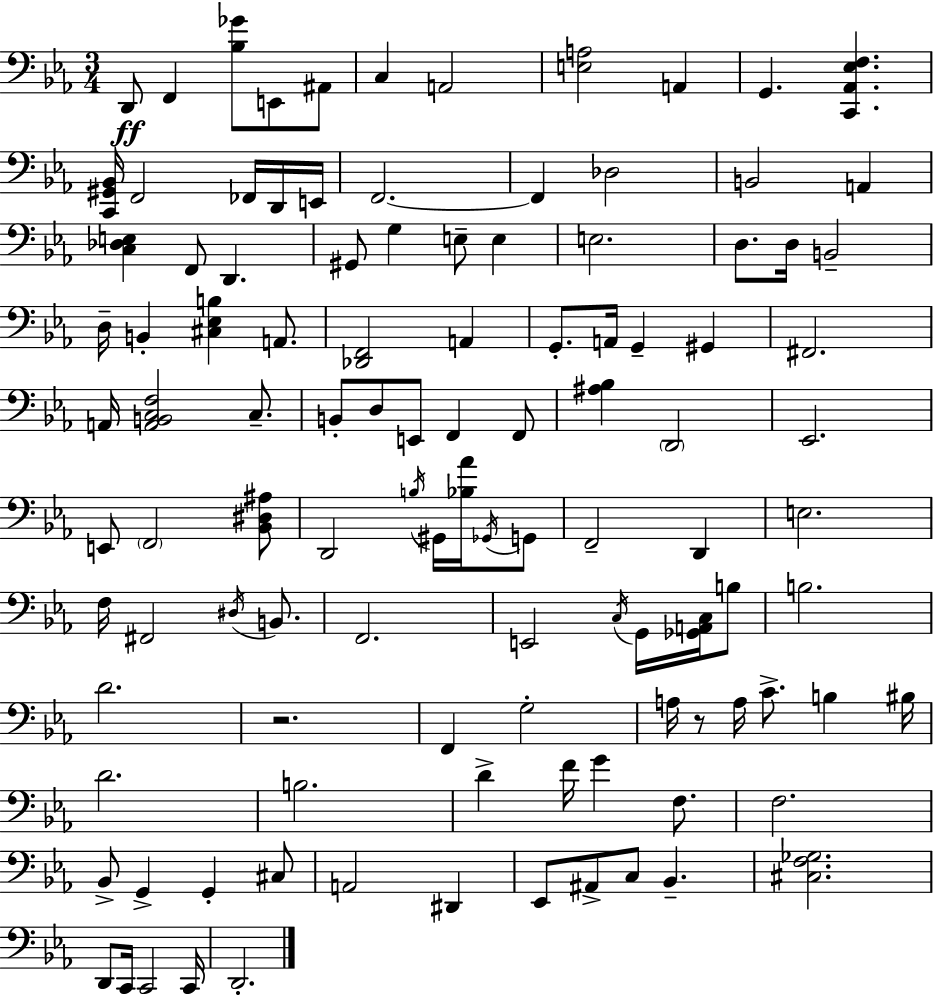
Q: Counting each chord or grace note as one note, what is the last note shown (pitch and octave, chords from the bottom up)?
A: D2